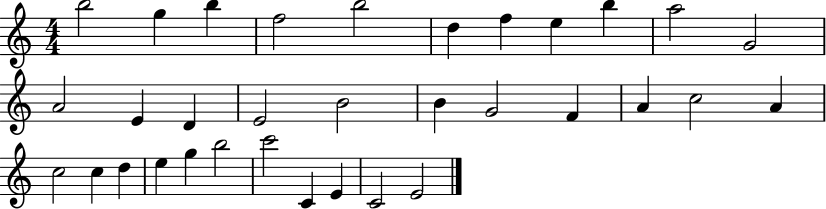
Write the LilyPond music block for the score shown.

{
  \clef treble
  \numericTimeSignature
  \time 4/4
  \key c \major
  b''2 g''4 b''4 | f''2 b''2 | d''4 f''4 e''4 b''4 | a''2 g'2 | \break a'2 e'4 d'4 | e'2 b'2 | b'4 g'2 f'4 | a'4 c''2 a'4 | \break c''2 c''4 d''4 | e''4 g''4 b''2 | c'''2 c'4 e'4 | c'2 e'2 | \break \bar "|."
}